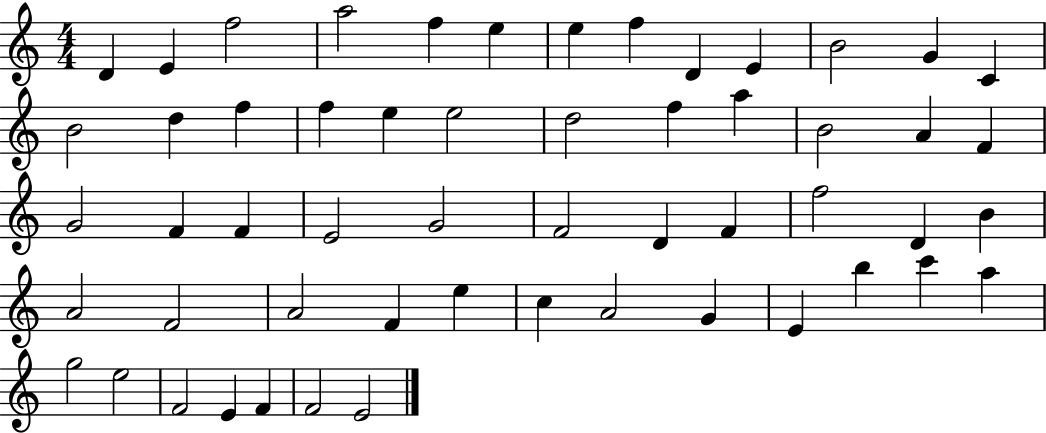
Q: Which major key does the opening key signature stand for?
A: C major